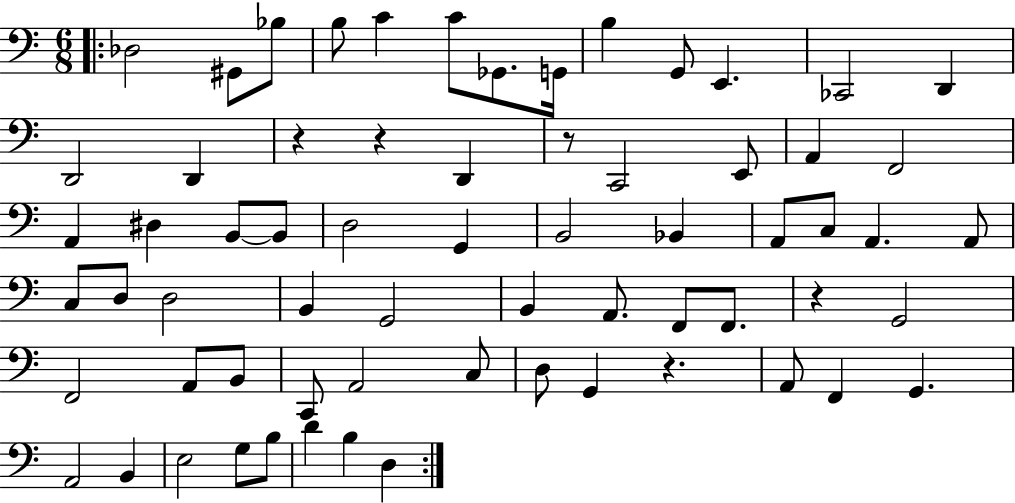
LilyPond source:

{
  \clef bass
  \numericTimeSignature
  \time 6/8
  \key c \major
  \repeat volta 2 { \bar ".|:" des2 gis,8 bes8 | b8 c'4 c'8 ges,8. g,16 | b4 g,8 e,4. | ces,2 d,4 | \break d,2 d,4 | r4 r4 d,4 | r8 c,2 e,8 | a,4 f,2 | \break a,4 dis4 b,8~ b,8 | d2 g,4 | b,2 bes,4 | a,8 c8 a,4. a,8 | \break c8 d8 d2 | b,4 g,2 | b,4 a,8. f,8 f,8. | r4 g,2 | \break f,2 a,8 b,8 | c,8 a,2 c8 | d8 g,4 r4. | a,8 f,4 g,4. | \break a,2 b,4 | e2 g8 b8 | d'4 b4 d4 | }
}